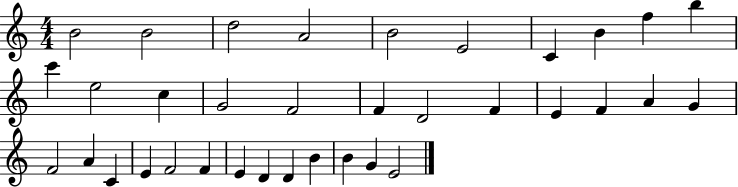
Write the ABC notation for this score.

X:1
T:
M:4/4
L:1/8
K:C
B4 B4 | d4 A4 | B4 E4 | C2 B2 f2 b2 |
c'2 e4 c2 | G4 F4 | F2 D4 F2 | E2 F2 A2 G2 |
F4 A2 C2 | E2 F4 F2 | E2 D2 D2 B2 | B2 G2 E4 |]